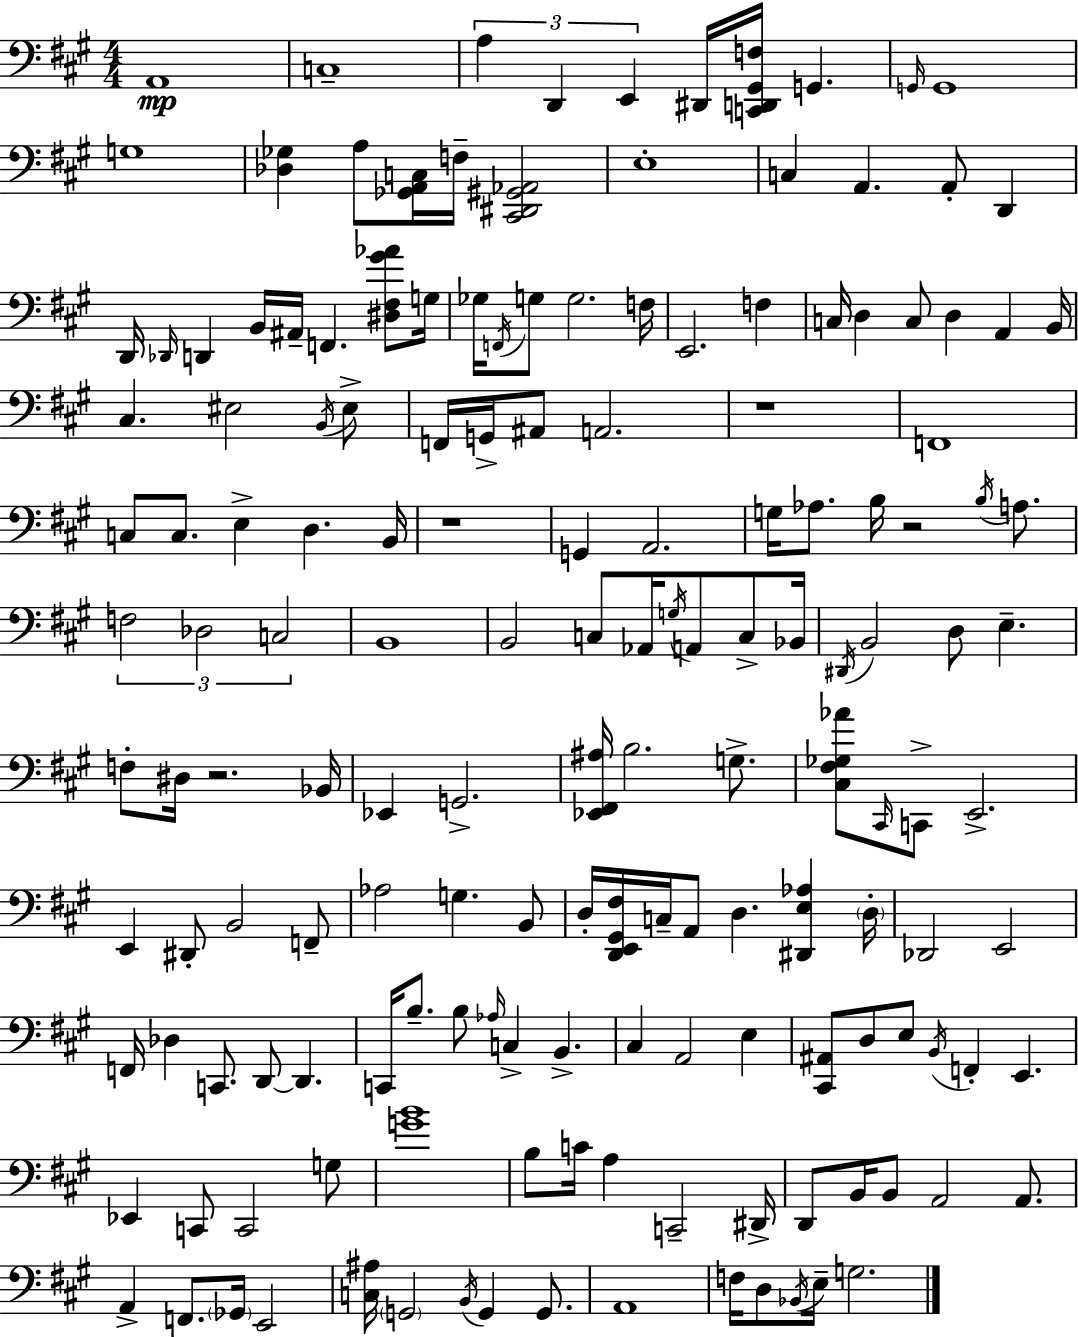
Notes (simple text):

A2/w C3/w 3(A3/q D2/q E2/q) D#2/s [C2,D2,G#2,F3]/s G2/q. {G2/s} G2/w G3/w [Db3,Gb3]/q A3/e [Gb2,A2,C3]/s F3/s [C#2,D#2,G#2,Ab2]/h E3/w C3/q A2/q. A2/e D2/q D2/s {Db2/s} D2/q B2/s A#2/s F2/q. [D#3,F#3,G#4,Ab4]/e G3/s Gb3/s {F2/s} G3/e G3/h. F3/s E2/h. F3/q C3/s D3/q C3/e D3/q A2/q B2/s C#3/q. E#3/h {B2/s} E#3/e F2/s G2/s A#2/e A2/h. R/w F2/w C3/e C3/e. E3/q D3/q. B2/s R/w G2/q A2/h. G3/s Ab3/e. B3/s R/h {B3/s} A3/e. 3(F3/h Db3/h C3/h) B2/w B2/h C3/e Ab2/s {G3/s} A2/e C3/e Bb2/s {D#2/s} B2/h D3/e E3/q. F3/e D#3/s R/h. Bb2/s Eb2/q G2/h. [Eb2,F#2,A#3]/s B3/h. G3/e. [C#3,F#3,Gb3,Ab4]/e {C#2/s} C2/e E2/h. E2/q D#2/e B2/h F2/e Ab3/h G3/q. B2/e D3/s [D2,E2,G#2,F#3]/s C3/s A2/e D3/q. [D#2,E3,Ab3]/q D3/s Db2/h E2/h F2/s Db3/q C2/e. D2/e D2/q. C2/s B3/e. B3/e {Ab3/s} C3/q B2/q. C#3/q A2/h E3/q [C#2,A#2]/e D3/e E3/e {B2/s} F2/q E2/q. Eb2/q C2/e C2/h G3/e [G4,B4]/w B3/e C4/s A3/q C2/h D#2/s D2/e B2/s B2/e A2/h A2/e. A2/q F2/e. Gb2/s E2/h [C3,A#3]/s G2/h {B2/s} G2/q G2/e. A2/w F3/s D3/e {Bb2/s} E3/s G3/h.